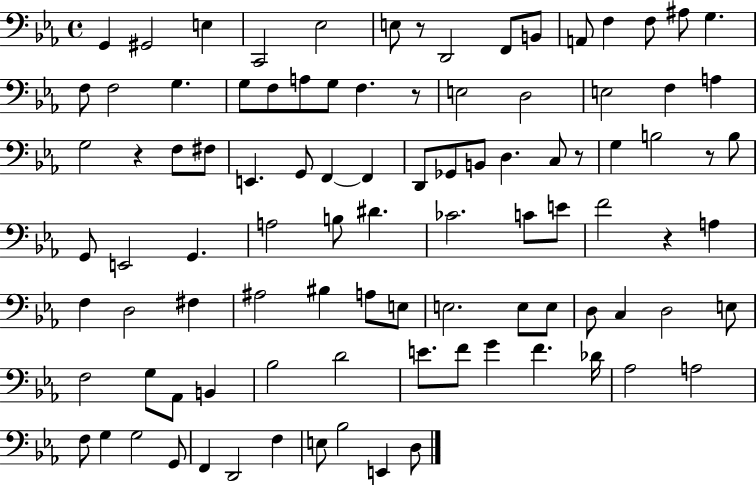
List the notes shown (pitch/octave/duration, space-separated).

G2/q G#2/h E3/q C2/h Eb3/h E3/e R/e D2/h F2/e B2/e A2/e F3/q F3/e A#3/e G3/q. F3/e F3/h G3/q. G3/e F3/e A3/e G3/e F3/q. R/e E3/h D3/h E3/h F3/q A3/q G3/h R/q F3/e F#3/e E2/q. G2/e F2/q F2/q D2/e Gb2/e B2/e D3/q. C3/e R/e G3/q B3/h R/e B3/e G2/e E2/h G2/q. A3/h B3/e D#4/q. Cb4/h. C4/e E4/e F4/h R/q A3/q F3/q D3/h F#3/q A#3/h B#3/q A3/e E3/e E3/h. E3/e E3/e D3/e C3/q D3/h E3/e F3/h G3/e Ab2/e B2/q Bb3/h D4/h E4/e. F4/e G4/q F4/q. Db4/s Ab3/h A3/h F3/e G3/q G3/h G2/e F2/q D2/h F3/q E3/e Bb3/h E2/q D3/e